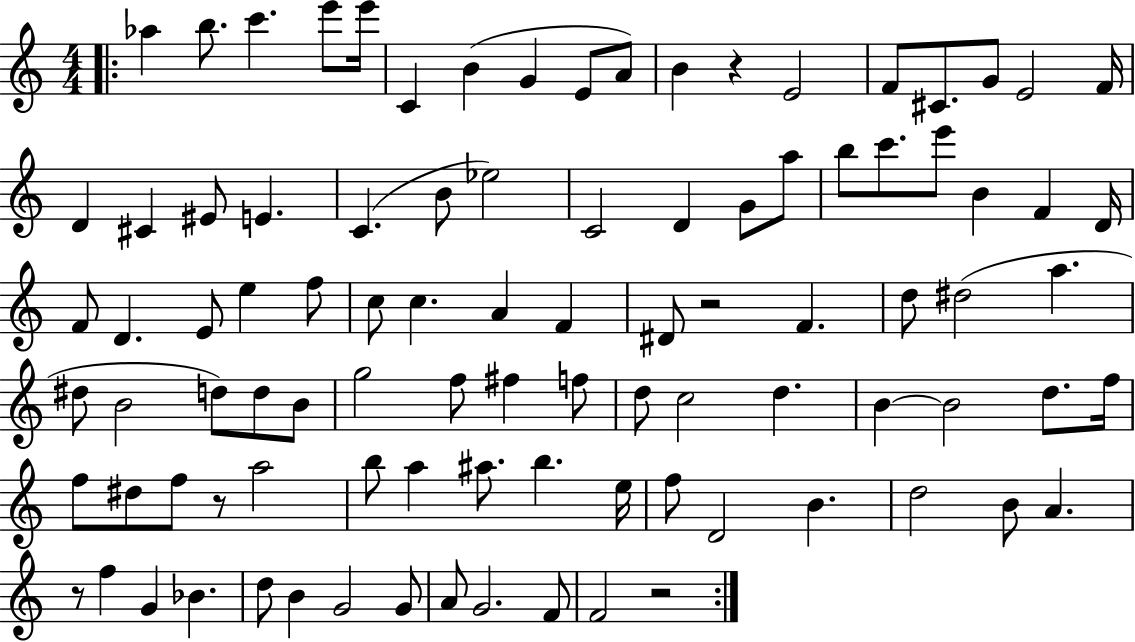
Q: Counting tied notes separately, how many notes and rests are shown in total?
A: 95